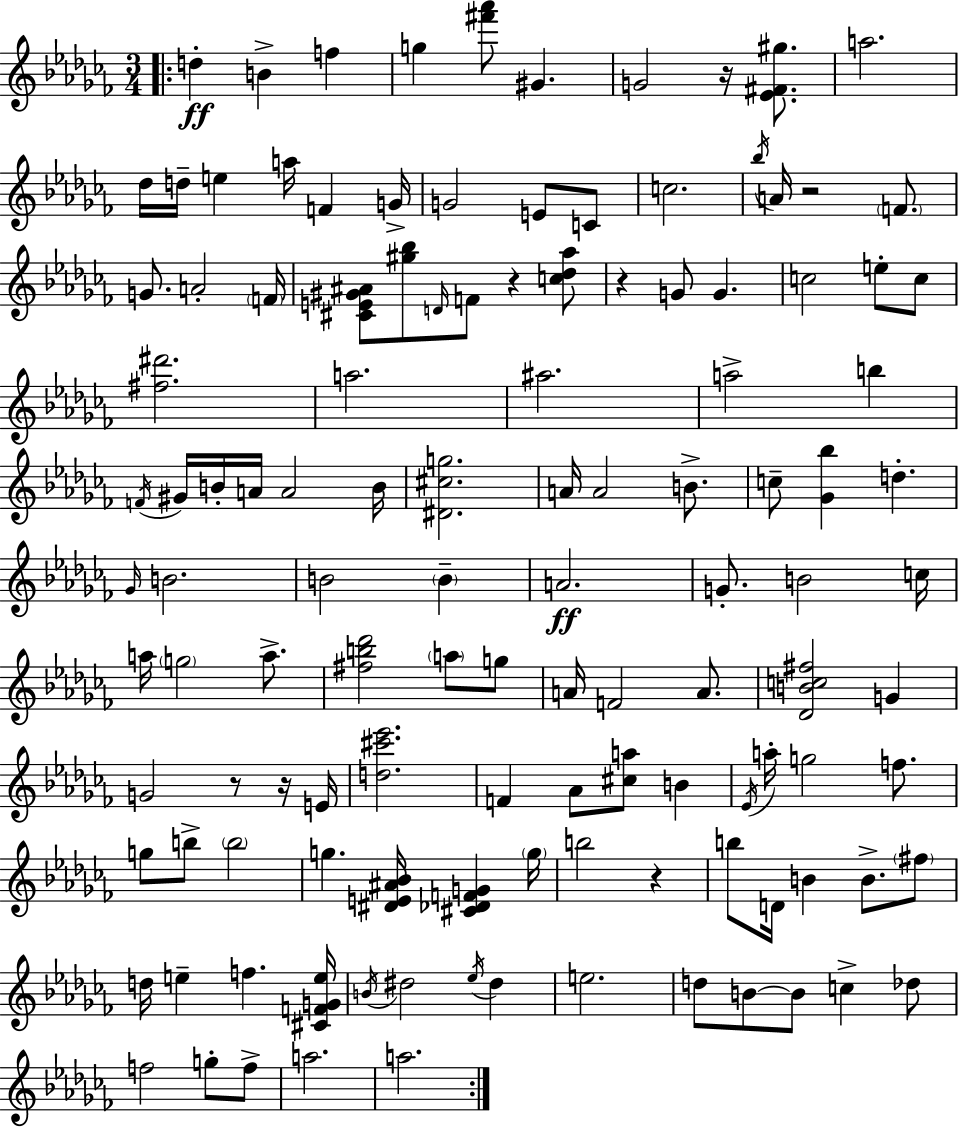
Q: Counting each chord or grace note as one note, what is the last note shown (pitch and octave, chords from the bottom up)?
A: A5